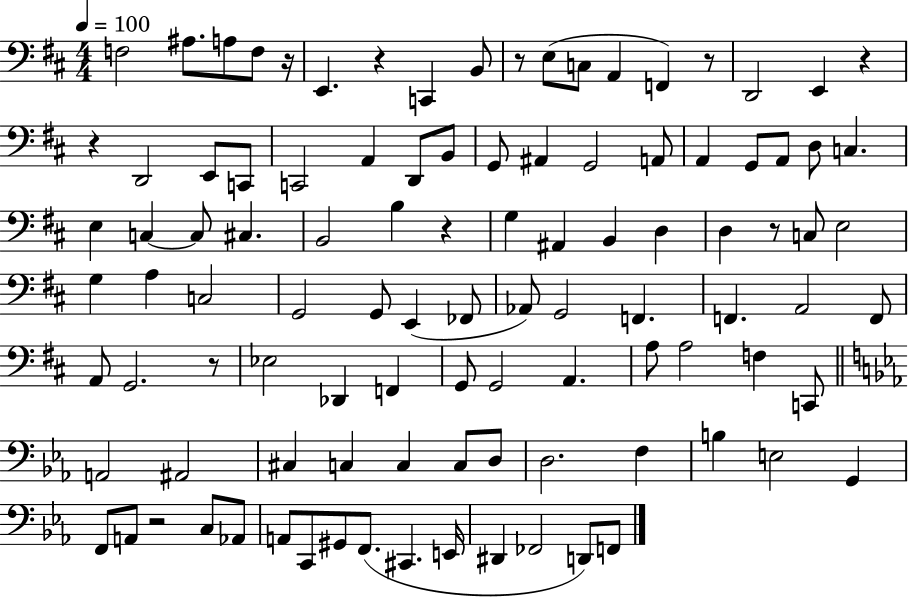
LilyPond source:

{
  \clef bass
  \numericTimeSignature
  \time 4/4
  \key d \major
  \tempo 4 = 100
  f2 ais8. a8 f8 r16 | e,4. r4 c,4 b,8 | r8 e8( c8 a,4 f,4) r8 | d,2 e,4 r4 | \break r4 d,2 e,8 c,8 | c,2 a,4 d,8 b,8 | g,8 ais,4 g,2 a,8 | a,4 g,8 a,8 d8 c4. | \break e4 c4~ c8 cis4. | b,2 b4 r4 | g4 ais,4 b,4 d4 | d4 r8 c8 e2 | \break g4 a4 c2 | g,2 g,8 e,4( fes,8 | aes,8) g,2 f,4. | f,4. a,2 f,8 | \break a,8 g,2. r8 | ees2 des,4 f,4 | g,8 g,2 a,4. | a8 a2 f4 c,8 | \break \bar "||" \break \key ees \major a,2 ais,2 | cis4 c4 c4 c8 d8 | d2. f4 | b4 e2 g,4 | \break f,8 a,8 r2 c8 aes,8 | a,8 c,8 gis,8 f,8.( cis,4. e,16 | dis,4 fes,2 d,8) f,8 | \bar "|."
}